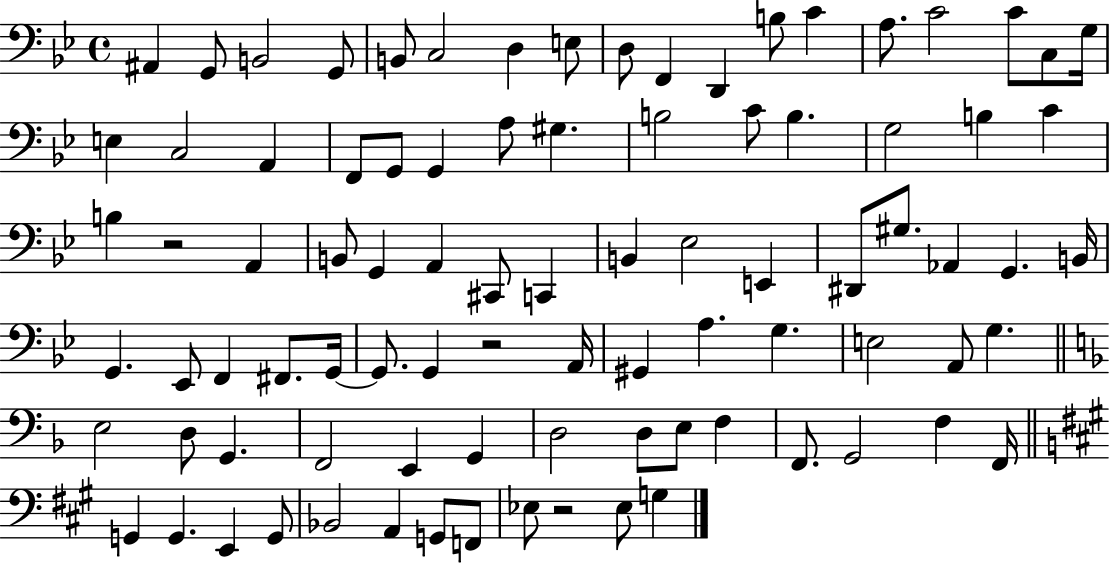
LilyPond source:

{
  \clef bass
  \time 4/4
  \defaultTimeSignature
  \key bes \major
  ais,4 g,8 b,2 g,8 | b,8 c2 d4 e8 | d8 f,4 d,4 b8 c'4 | a8. c'2 c'8 c8 g16 | \break e4 c2 a,4 | f,8 g,8 g,4 a8 gis4. | b2 c'8 b4. | g2 b4 c'4 | \break b4 r2 a,4 | b,8 g,4 a,4 cis,8 c,4 | b,4 ees2 e,4 | dis,8 gis8. aes,4 g,4. b,16 | \break g,4. ees,8 f,4 fis,8. g,16~ | g,8. g,4 r2 a,16 | gis,4 a4. g4. | e2 a,8 g4. | \break \bar "||" \break \key f \major e2 d8 g,4. | f,2 e,4 g,4 | d2 d8 e8 f4 | f,8. g,2 f4 f,16 | \break \bar "||" \break \key a \major g,4 g,4. e,4 g,8 | bes,2 a,4 g,8 f,8 | ees8 r2 ees8 g4 | \bar "|."
}